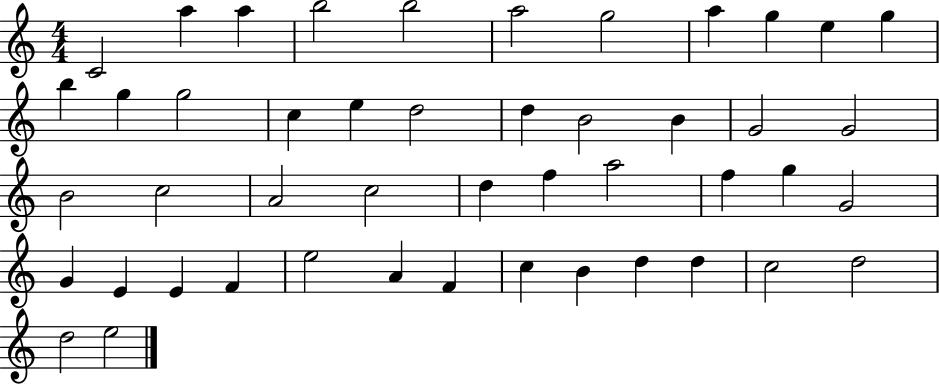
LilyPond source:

{
  \clef treble
  \numericTimeSignature
  \time 4/4
  \key c \major
  c'2 a''4 a''4 | b''2 b''2 | a''2 g''2 | a''4 g''4 e''4 g''4 | \break b''4 g''4 g''2 | c''4 e''4 d''2 | d''4 b'2 b'4 | g'2 g'2 | \break b'2 c''2 | a'2 c''2 | d''4 f''4 a''2 | f''4 g''4 g'2 | \break g'4 e'4 e'4 f'4 | e''2 a'4 f'4 | c''4 b'4 d''4 d''4 | c''2 d''2 | \break d''2 e''2 | \bar "|."
}